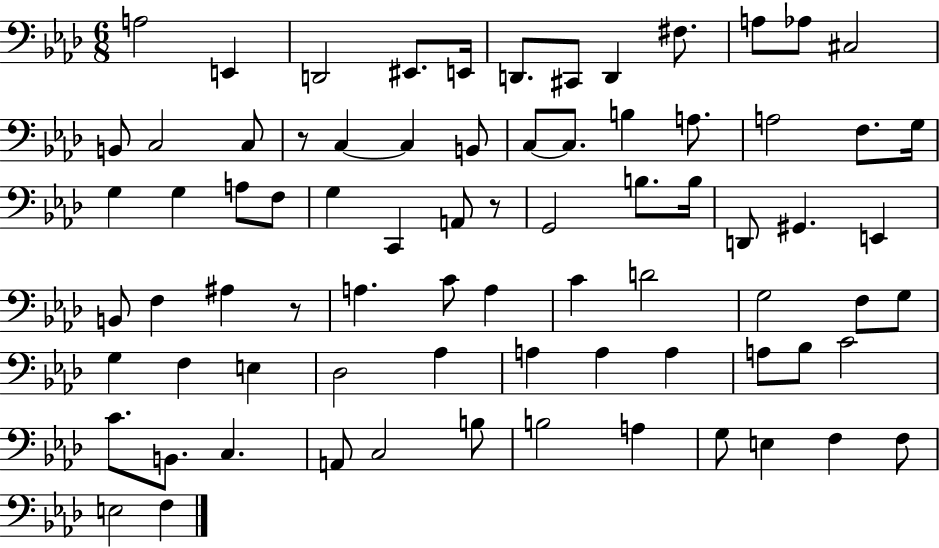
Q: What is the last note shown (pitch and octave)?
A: F3